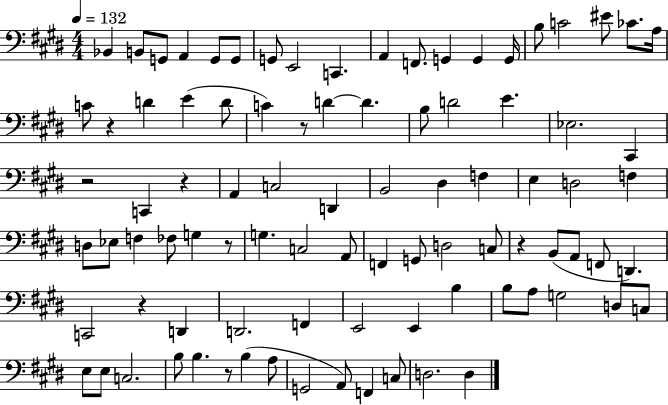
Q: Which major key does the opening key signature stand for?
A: E major